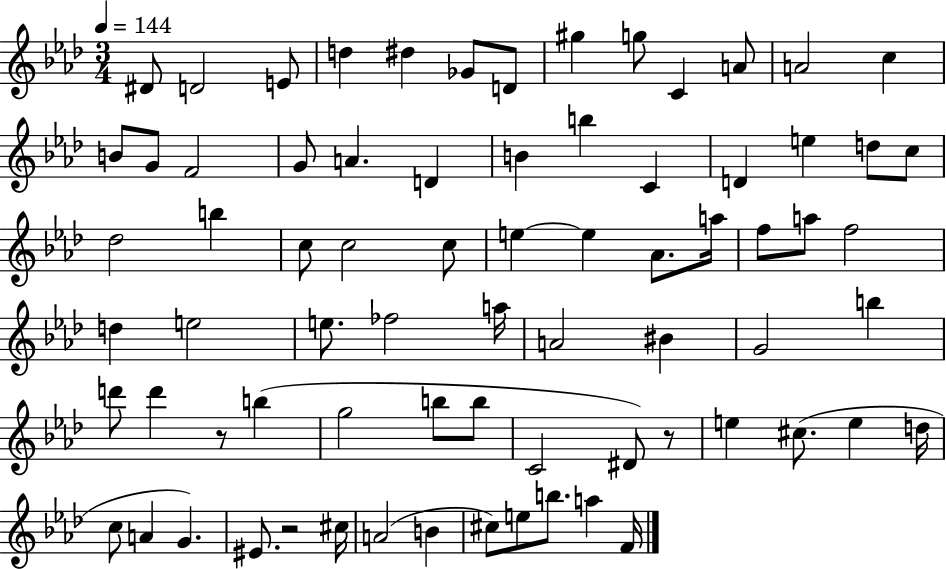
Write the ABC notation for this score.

X:1
T:
M:3/4
L:1/8
Q:1/4=144
K:Ab
^D =D4 =E | =d2 ^d2 _G =D | ^g2 =g C2 =A | =A4 c2 |
=B G F4 | G =A3 =D2 | =B2 =b2 C2 | =D2 =e2 =d c |
d4 =b2 | c c4 c | =e2- =e2 A3/2 =a/2 | f =a f4 |
=d2 =e4 | =e3/2 _f4 =a/2 | =A4 ^B2 | G4 =b2 |
=d' =d'2 z (=b2 | g4 =b =b | C4 ^D) z | =e2 (^c3/2 =e2 =d/2 |
c =A2 G3) | ^E3/2 z4 ^c/2 | (=A4 =B2 | ^c) =e =b3/2 =a2 F/2 |]